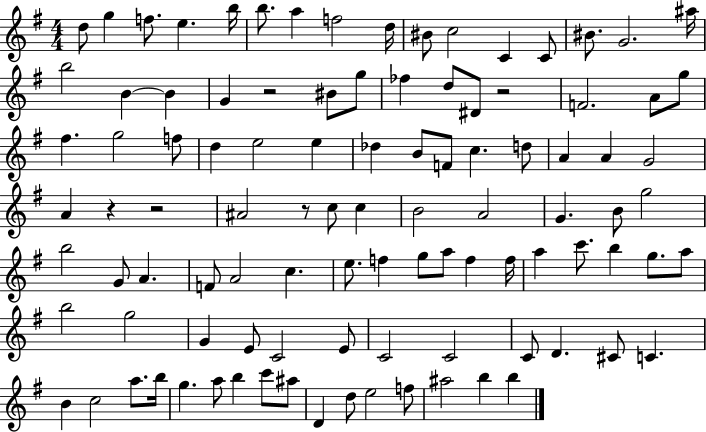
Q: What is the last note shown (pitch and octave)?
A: B5